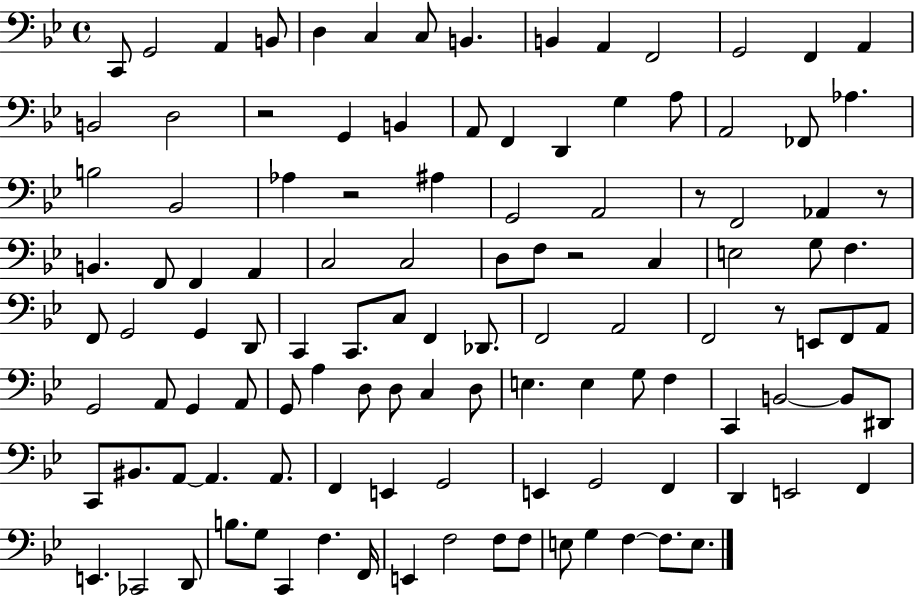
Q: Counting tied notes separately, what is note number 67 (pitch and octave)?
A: A3